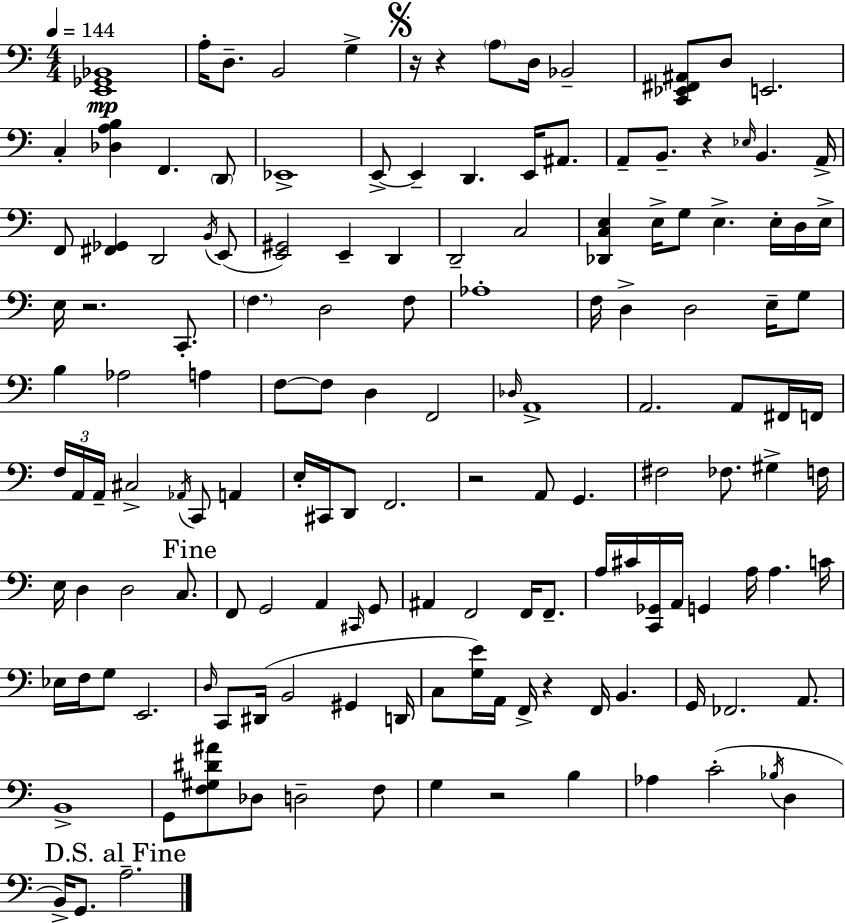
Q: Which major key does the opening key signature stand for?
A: C major